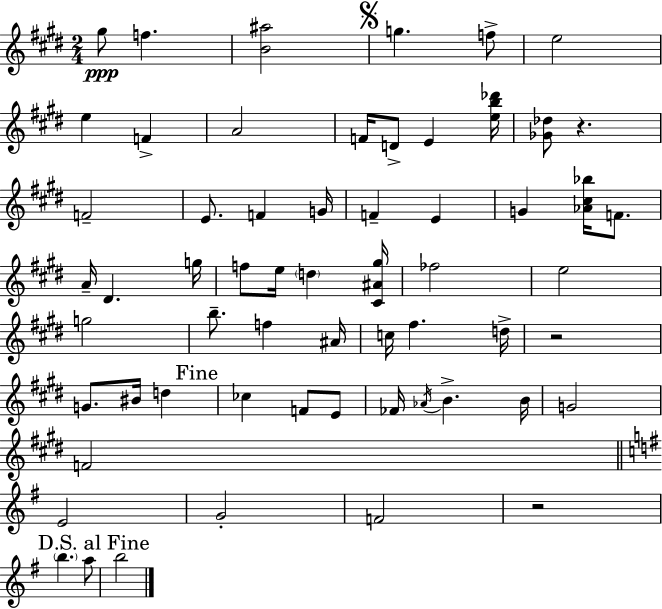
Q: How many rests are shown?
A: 3